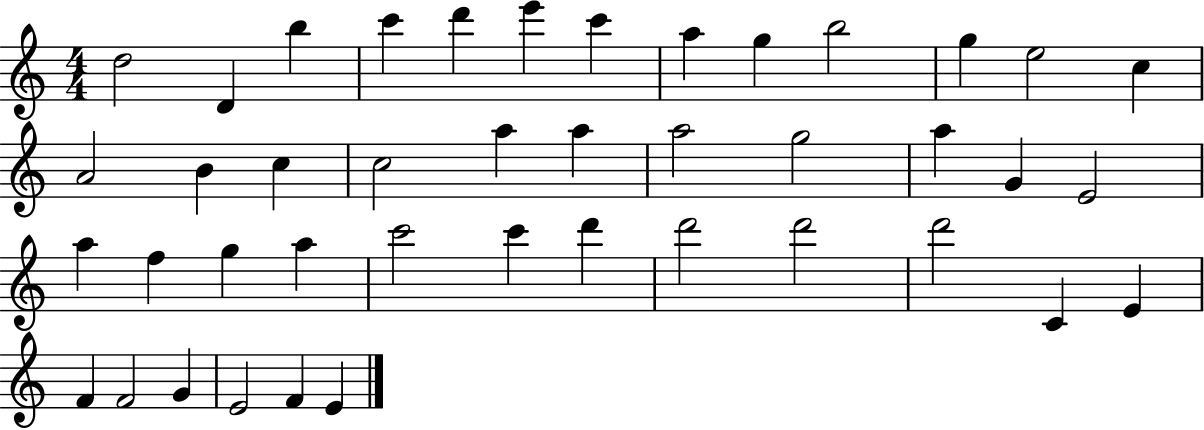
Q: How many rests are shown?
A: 0